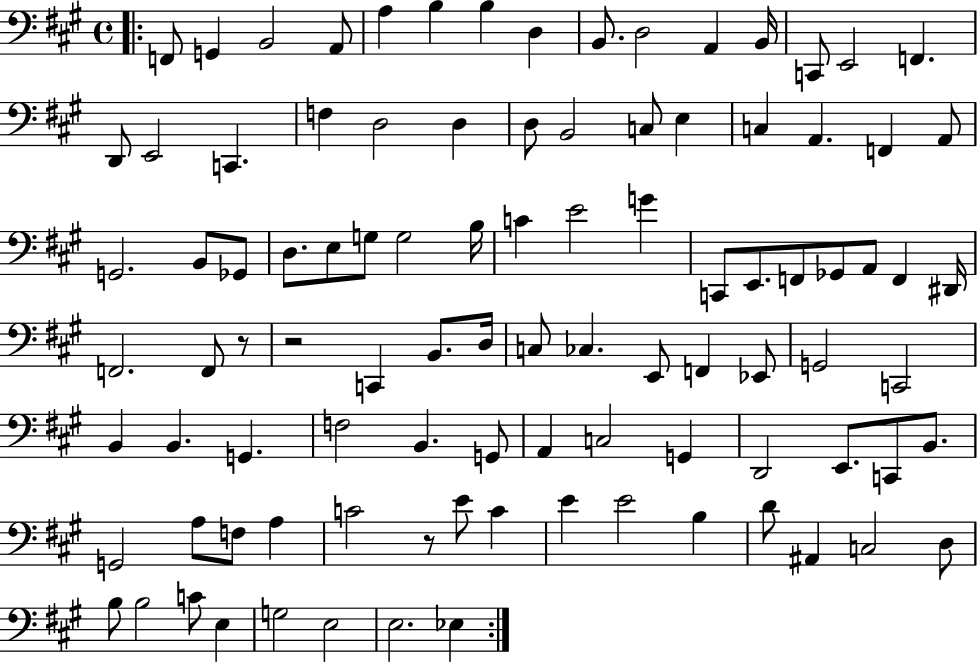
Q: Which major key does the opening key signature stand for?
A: A major